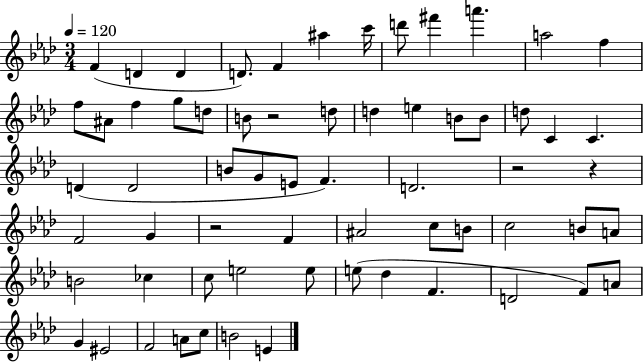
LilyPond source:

{
  \clef treble
  \numericTimeSignature
  \time 3/4
  \key aes \major
  \tempo 4 = 120
  f'4( d'4 d'4 | d'8.) f'4 ais''4 c'''16 | d'''8 fis'''4 a'''4. | a''2 f''4 | \break f''8 ais'8 f''4 g''8 d''8 | b'8 r2 d''8 | d''4 e''4 b'8 b'8 | d''8 c'4 c'4. | \break d'4( d'2 | b'8 g'8 e'8 f'4.) | d'2. | r2 r4 | \break f'2 g'4 | r2 f'4 | ais'2 c''8 b'8 | c''2 b'8 a'8 | \break b'2 ces''4 | c''8 e''2 e''8 | e''8( des''4 f'4. | d'2 f'8) a'8 | \break g'4 eis'2 | f'2 a'8 c''8 | b'2 e'4 | \bar "|."
}